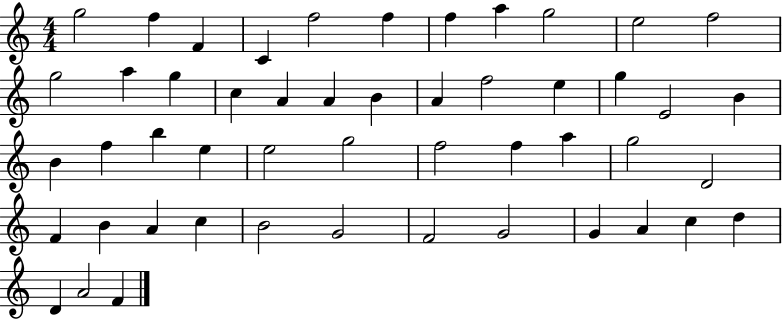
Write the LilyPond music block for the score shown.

{
  \clef treble
  \numericTimeSignature
  \time 4/4
  \key c \major
  g''2 f''4 f'4 | c'4 f''2 f''4 | f''4 a''4 g''2 | e''2 f''2 | \break g''2 a''4 g''4 | c''4 a'4 a'4 b'4 | a'4 f''2 e''4 | g''4 e'2 b'4 | \break b'4 f''4 b''4 e''4 | e''2 g''2 | f''2 f''4 a''4 | g''2 d'2 | \break f'4 b'4 a'4 c''4 | b'2 g'2 | f'2 g'2 | g'4 a'4 c''4 d''4 | \break d'4 a'2 f'4 | \bar "|."
}